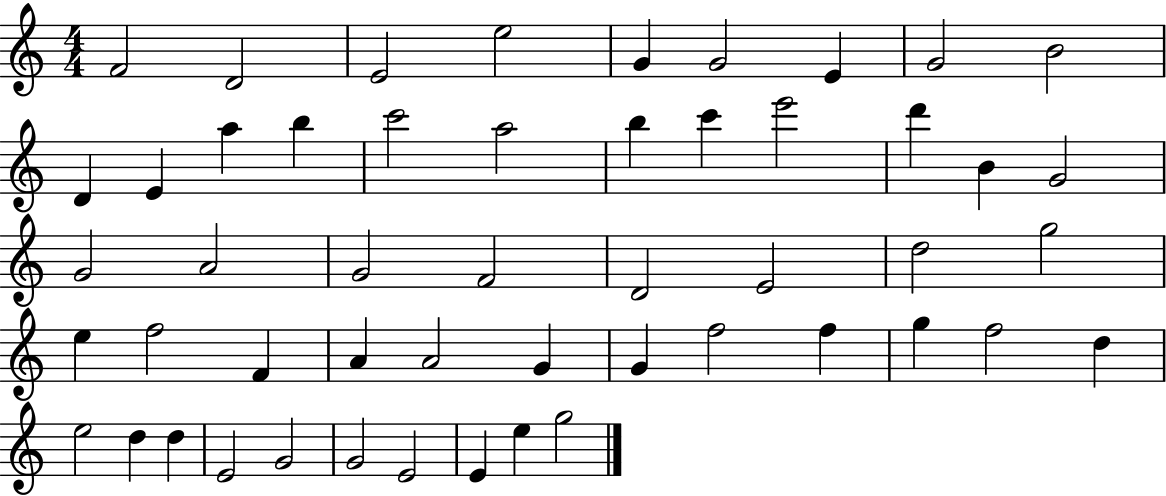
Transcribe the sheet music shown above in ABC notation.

X:1
T:
M:4/4
L:1/8
K:C
F4 D4 | E4 e4 | G2 G4 E2 | G4 B4 |
D2 E2 a2 b2 | c'4 a4 | b2 c'2 e'4 | d'2 B2 G4 |
G4 A4 | G4 F4 | D4 E4 | d4 g4 |
e2 f4 F2 | A2 A4 G2 | G2 f4 f2 | g2 f4 d2 |
e4 d2 d2 | E4 G4 | G4 E4 | E2 e2 g4 |]